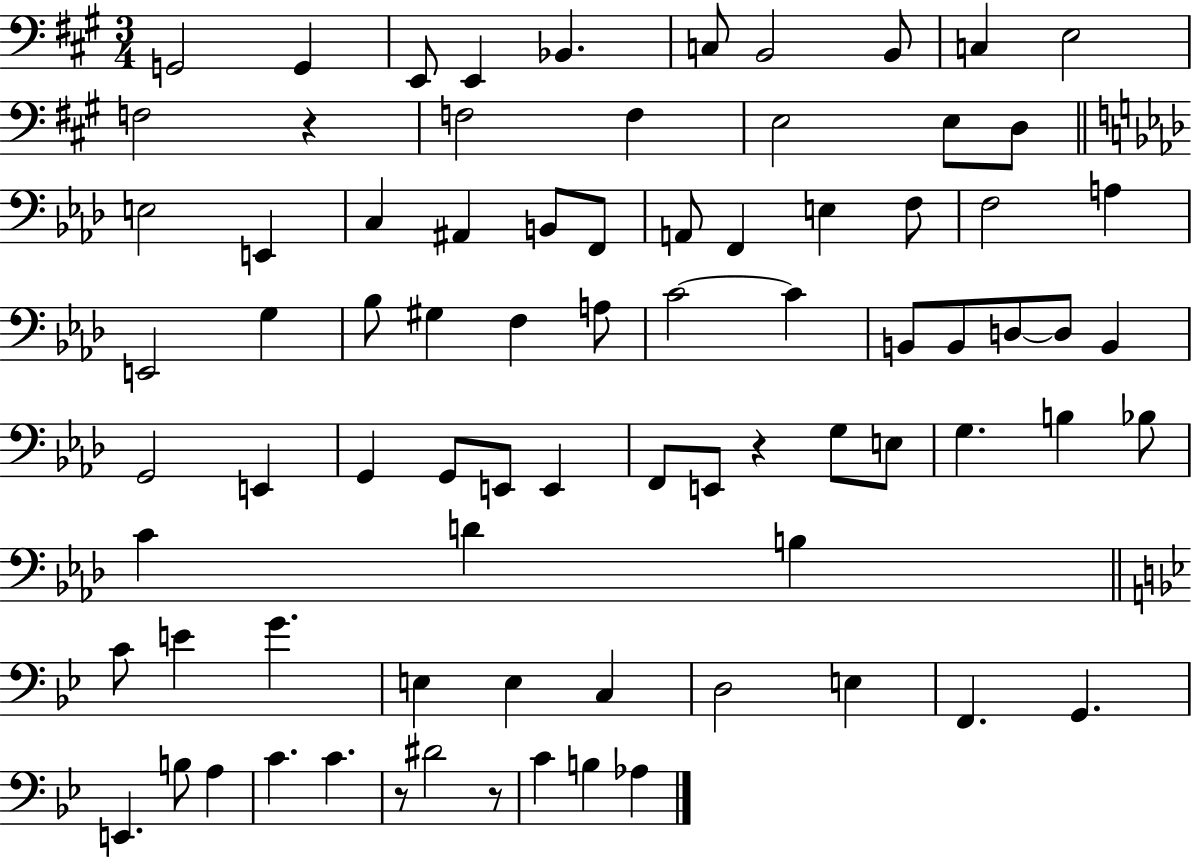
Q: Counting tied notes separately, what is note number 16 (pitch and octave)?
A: D3